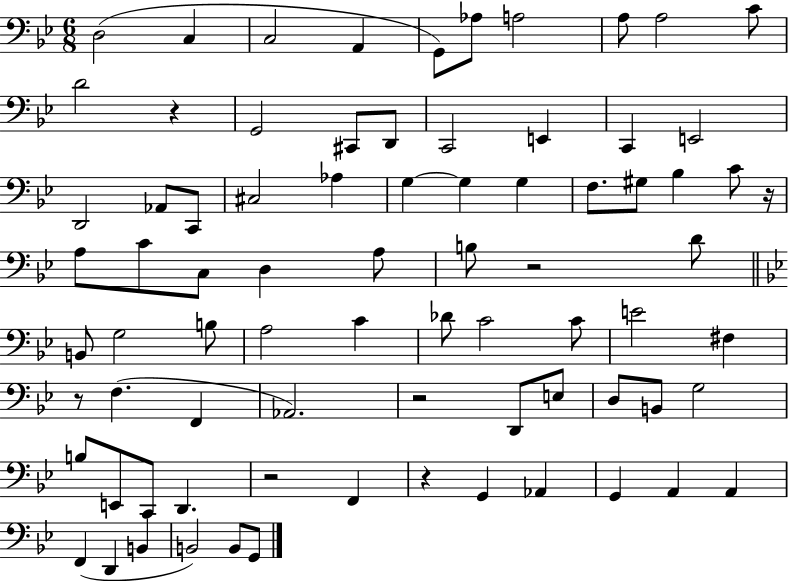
D3/h C3/q C3/h A2/q G2/e Ab3/e A3/h A3/e A3/h C4/e D4/h R/q G2/h C#2/e D2/e C2/h E2/q C2/q E2/h D2/h Ab2/e C2/e C#3/h Ab3/q G3/q G3/q G3/q F3/e. G#3/e Bb3/q C4/e R/s A3/e C4/e C3/e D3/q A3/e B3/e R/h D4/e B2/e G3/h B3/e A3/h C4/q Db4/e C4/h C4/e E4/h F#3/q R/e F3/q. F2/q Ab2/h. R/h D2/e E3/e D3/e B2/e G3/h B3/e E2/e C2/e D2/q. R/h F2/q R/q G2/q Ab2/q G2/q A2/q A2/q F2/q D2/q B2/q B2/h B2/e G2/e